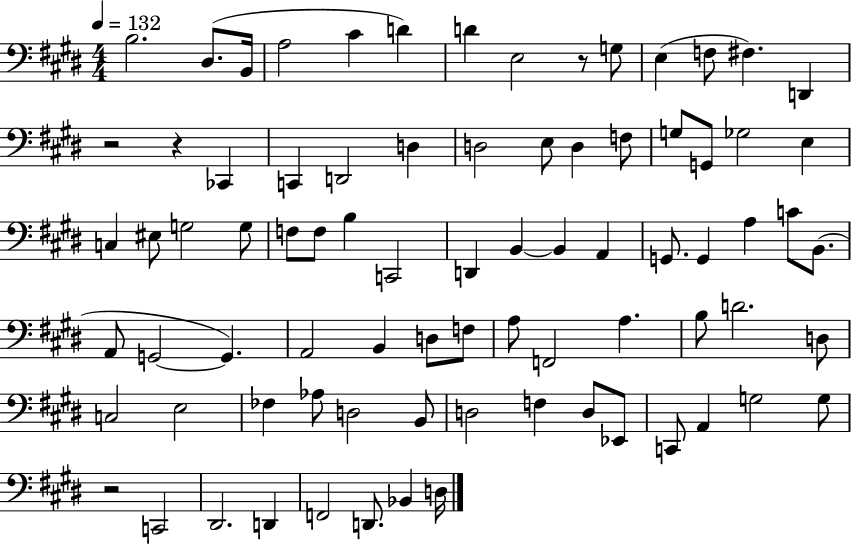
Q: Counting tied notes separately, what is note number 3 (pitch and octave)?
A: B2